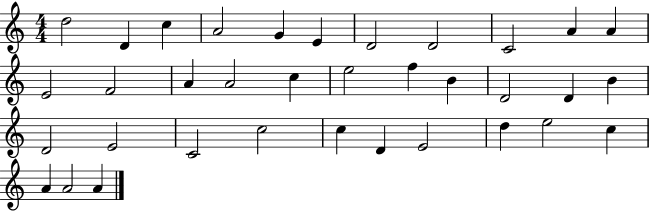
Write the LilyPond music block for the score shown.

{
  \clef treble
  \numericTimeSignature
  \time 4/4
  \key c \major
  d''2 d'4 c''4 | a'2 g'4 e'4 | d'2 d'2 | c'2 a'4 a'4 | \break e'2 f'2 | a'4 a'2 c''4 | e''2 f''4 b'4 | d'2 d'4 b'4 | \break d'2 e'2 | c'2 c''2 | c''4 d'4 e'2 | d''4 e''2 c''4 | \break a'4 a'2 a'4 | \bar "|."
}